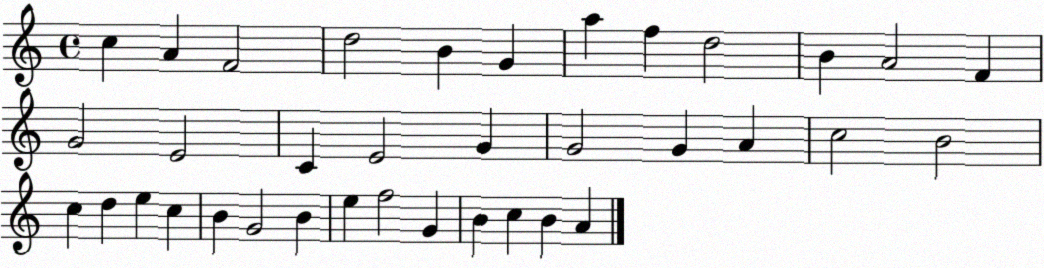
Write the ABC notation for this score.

X:1
T:
M:C
L:1/8
K:C
c2 A2 F4 | d4 B2 G2 | a2 f2 d4 | B2 A4 F2 |
G4 E4 | C2 E4 G2 | G4 G2 A2 | c4 B4 |
c2 d2 e2 c2 | B2 G4 B2 | e2 f4 G2 | B2 c2 B2 A2 |]